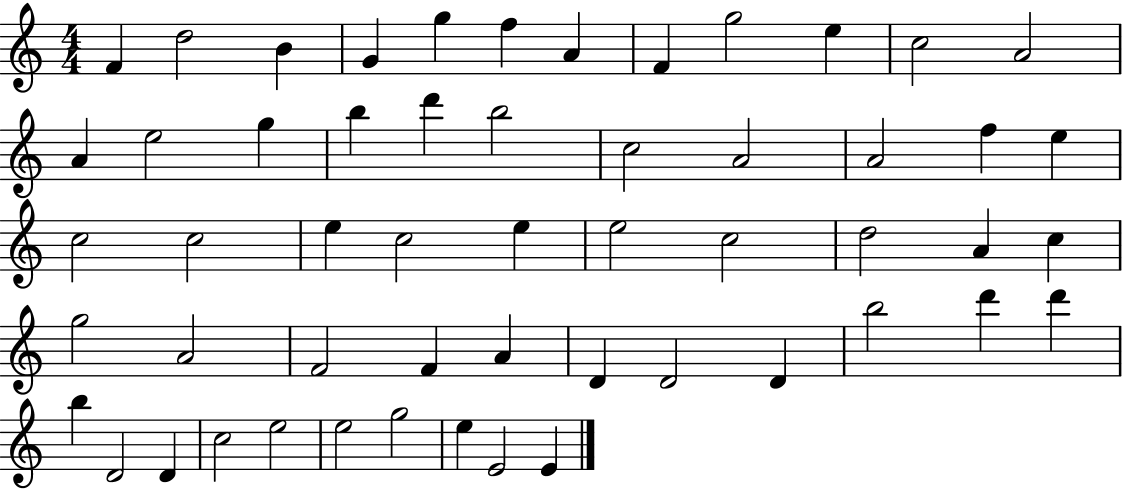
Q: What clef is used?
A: treble